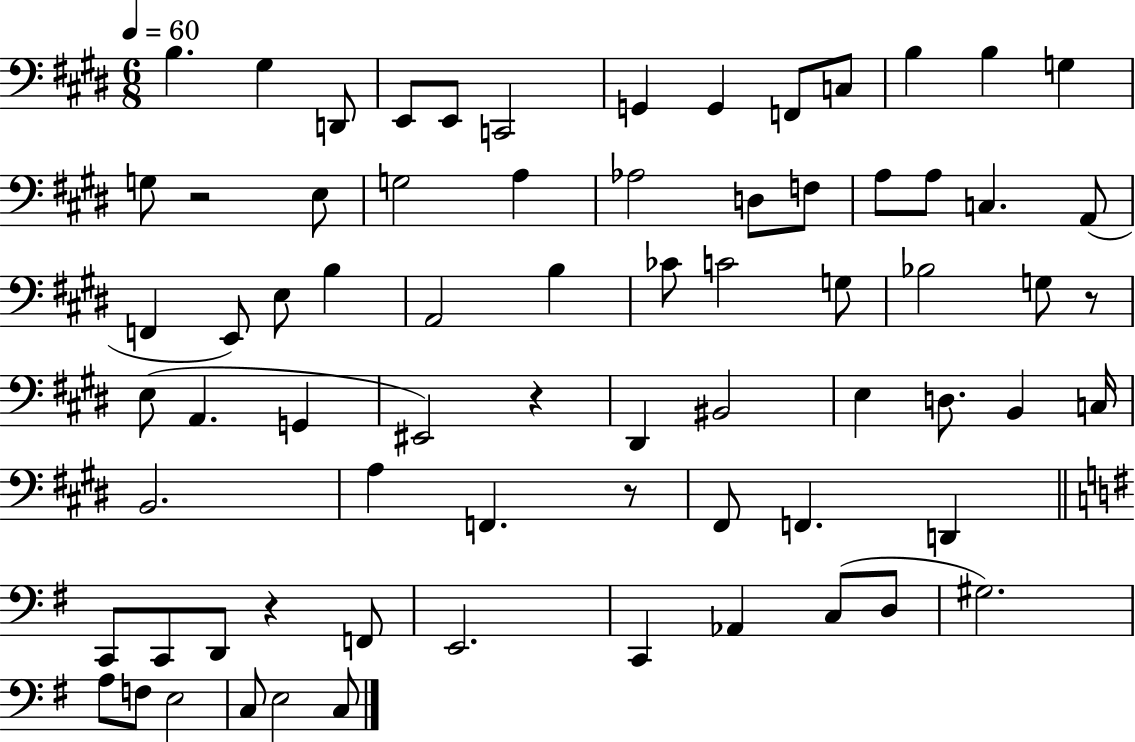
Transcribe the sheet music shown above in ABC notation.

X:1
T:
M:6/8
L:1/8
Q:1/4=60
K:E clef=bass
B,3 G,2 =D,, | E,, E,, =C,,4 | =G,,2 =G,,2 =F,, =C, | B,2 B,2 =G,2 |
=G, z4 E, | =G,4 A,2 | _A,4 =D, =F, | A, A, =C,3 (A,, |
=F,,2 E,,) E, B,2 | A,,4 B,2 | _C =C4 =G, | _B,4 =G, z |
(E, A,,3 =G,,2 | ^E,,4) z2 | D,,2 ^B,,4 | E,2 =D,3/2 B,,2 =C,/2 |
B,,6 | A,2 =F,,3 z | F,, =F,,3 =D,,2 ||
K:G clef=bass
C,, C,, D,, z2 =F,, | E,,6 | C,,2 _A,,2 (C, D, | ^G,6) |
A, =F, E,4 | C, E,4 C, |]